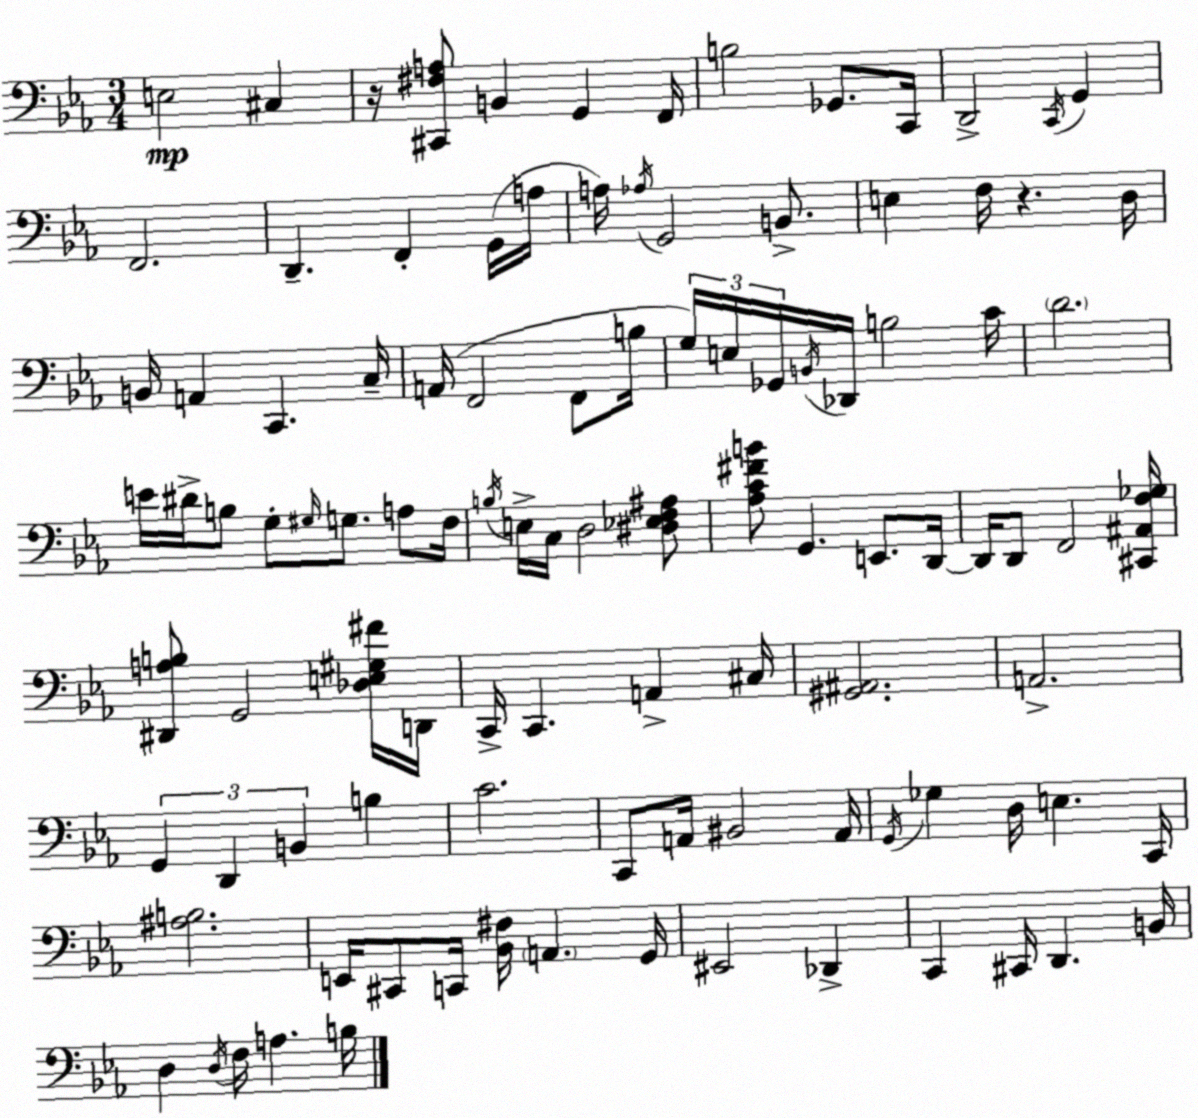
X:1
T:
M:3/4
L:1/8
K:Cm clef=bass
!mp!=E,4 ^C,2 | z/2 [^C,,^F,=A,] =B,,2 G,,2 =F,,/2 | =B,4 _G,,3/2 C,,/2 | !accent!D,,4 {/C,,/2} G,,2 |
F,,6 | !tenuto!D,,3 .F,,2 (G,,/2 =A,/2 | =A,/2) {/_A,/2} G,,4 !accent!=B,,3/2 | =E,2 F,/2 z3 D,/2 |
=B,,/2 =A,,2 C,,3 !tenuto!C,/2 | (=A,,/2 F,,4 F,, =B,/2 | (3G,/2) =E,/2 _G,,/2 {/=B,,/2} _D,,/2 =B,4 C/2 | D6 |
=E/2 !accent!^D/2 =B, .G, {^G,/2} =G,3/2 =A, F,/2 | {/=B,/2} !accent!=E,/2 C,/2 D,4 [^D,_E,F,^A,] | [A,C^F=B] G,,3 =E,,3/2 D,,/2- | D,,/2 D,, F,,4 [^C,,^A,,F,_G,]/2 |
[^D,,=A,=B,] G,,4 [_D,=E,^G,^F]/2 =D,,/2 | !accent!C,,/2 C,,3 !accent!=A,,2 ^C,/2 | [^G,,^A,,]6 | !accent!=A,,6 |
(3G,,2 D,,2 =B,,2 =B,2 | C6 | C,, =A,,/2 ^B,,4 =A,,/2 | {/G,,/2} _G,2 D,/2 =E,3 C,,/2 |
[^A,=B,]6 | =E,,/2 ^C,, =C,,/2 [B,,^F,]/2 =A,,3 G,,/2 | ^E,,4 !accent!_D,,2 | C,,2 ^C,,/2 D,,3 =B,,/2 |
D,2 {/D,/2} F,/2 =A,3 =B,/2 |]